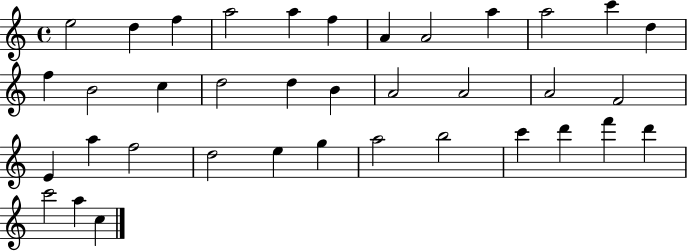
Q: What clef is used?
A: treble